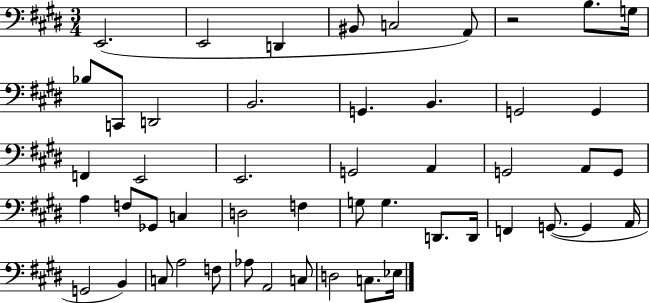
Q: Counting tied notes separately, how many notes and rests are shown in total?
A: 50